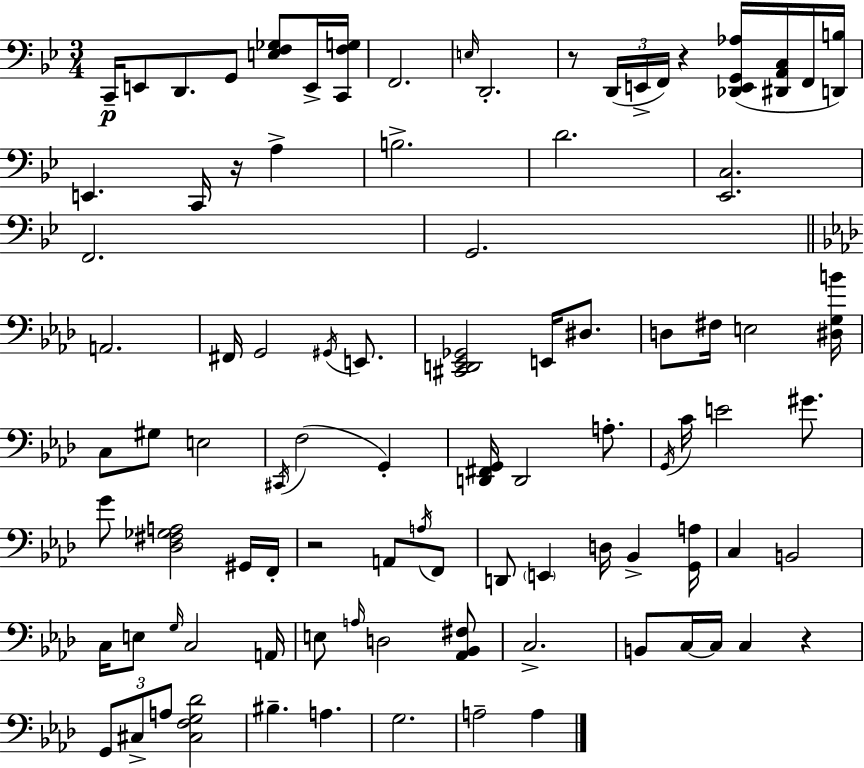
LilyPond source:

{
  \clef bass
  \numericTimeSignature
  \time 3/4
  \key g \minor
  c,16--\p e,8 d,8. g,8 <e f ges>8 e,16-> <c, f g>16 | f,2. | \grace { e16 } d,2.-. | r8 \tuplet 3/2 { d,16( e,16-> f,16) } r4 <des, e, g, aes>16( <dis, a, c>16 f,16 <d, b>16) | \break e,4. c,16 r16 a4-> | b2.-> | d'2. | <ees, c>2. | \break f,2. | g,2. | \bar "||" \break \key aes \major a,2. | fis,16 g,2 \acciaccatura { gis,16 } e,8. | <cis, d, ees, ges,>2 e,16 dis8. | d8 fis16 e2 <dis g b'>16 | \break c8 gis8 e2 | \acciaccatura { cis,16 }( f2 g,4-.) | <d, fis, g,>16 d,2 a8.-. | \acciaccatura { g,16 } c'16 e'2 gis'8. | \break g'8 <des fis ges a>2 gis,16 f,16-. | r2 a,8 \acciaccatura { a16 } f,8 | d,8 \parenthesize e,4 d16 bes,4-> <g, a>16 | c4 b,2 | \break c16 e8 \grace { g16 } c2 a,16 | e8 \grace { a16 } d2 <aes, bes, fis>8 | c2.-> | b,8 c16~ c16 c4 r4 | \break \tuplet 3/2 { g,8 cis8-> a8 } <cis f g des'>2 | bis4.-- a4. | g2. | a2-- a4 | \break \bar "|."
}